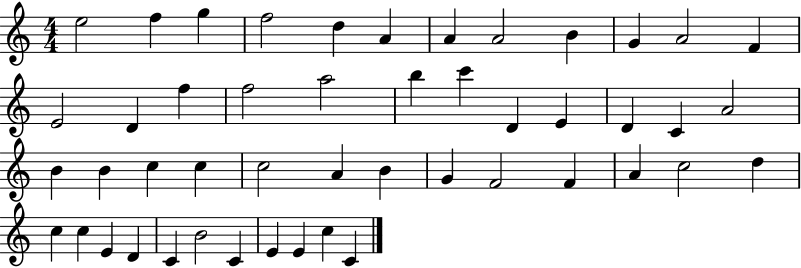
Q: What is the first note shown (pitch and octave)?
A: E5